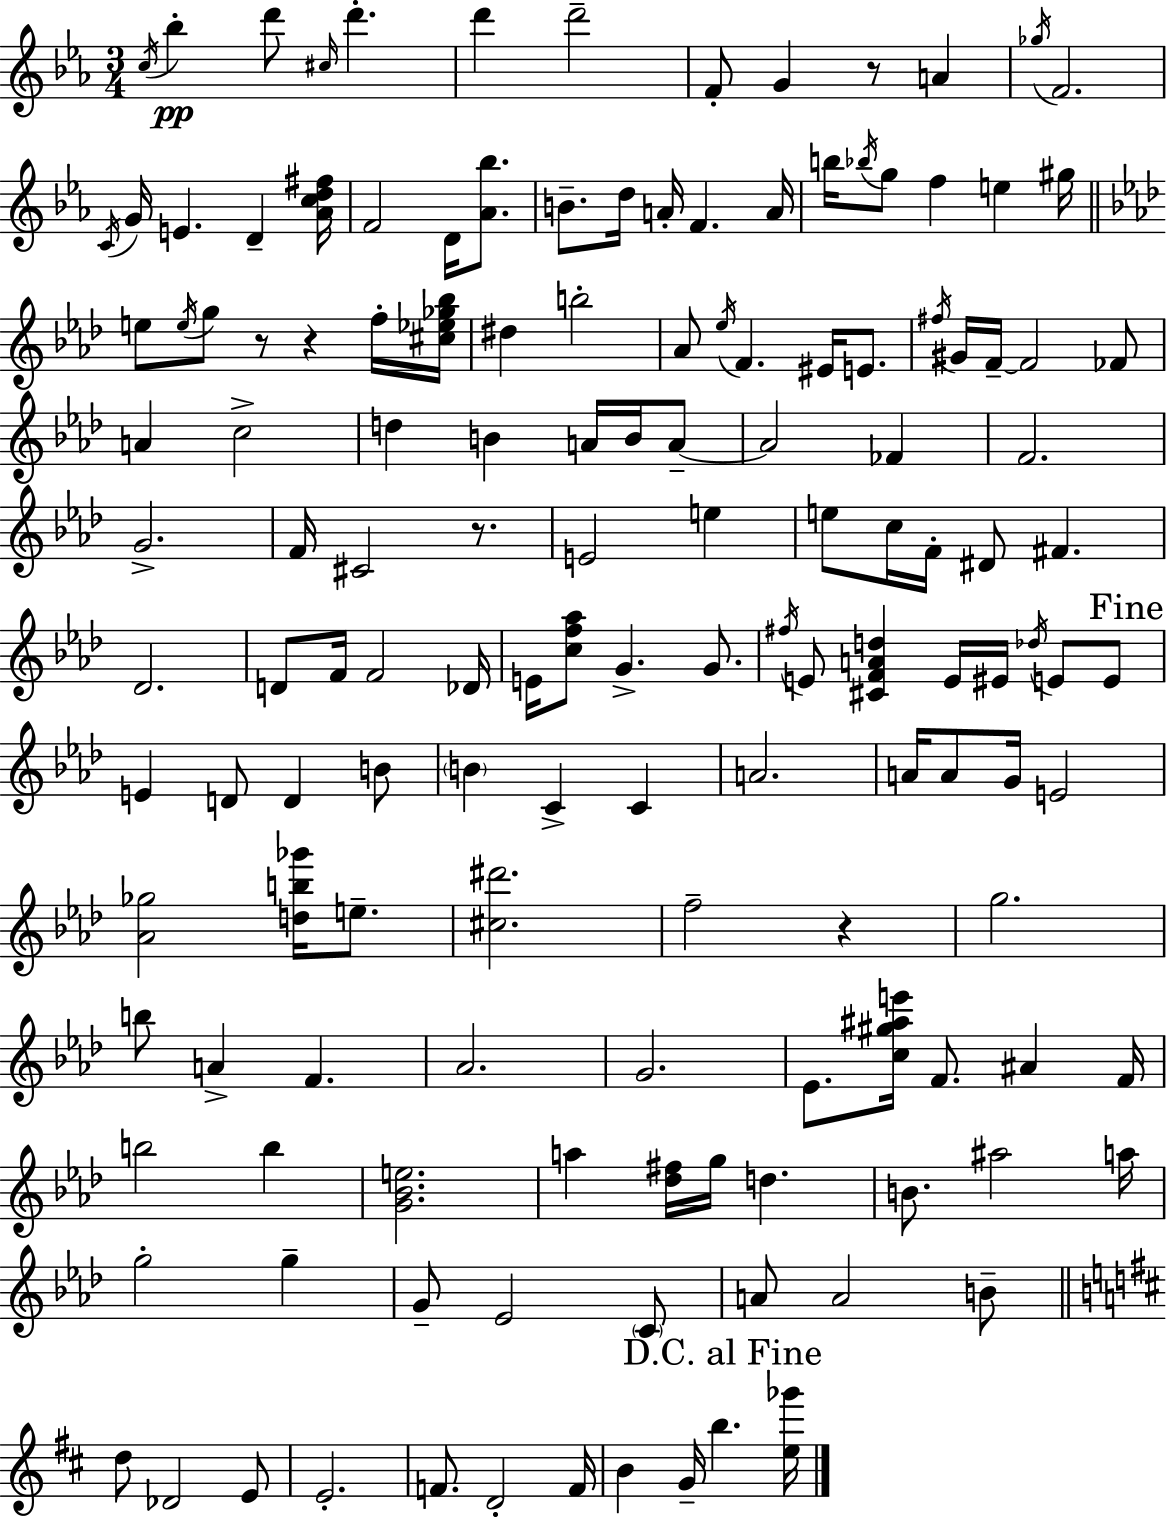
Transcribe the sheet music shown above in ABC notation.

X:1
T:
M:3/4
L:1/8
K:Eb
{/c/2} !pp!.b2 d' {^c/2} .d'3 | d'2 !tenuto!d'4 | .F G2 z =A2 | {/_g/2} F6 |
{/C/2} G/2 =E3 !tenuto!D2 [Acd^f]/2 | F4 D/2 [Ab]3/2 | !tenuto!=B3/2 d/2 .=A/2 F3 =A/2 | =b/2 {/_b/2} g f2 =e2 ^g/2 ||
K:Ab
=e {/=e/2} g z z2 .f/2 [^c_e_gb]/2 | ^d2 .=b4 | A {/e/2} F3 ^E/2 =E3/2 | {/^f/2} ^G/2 !tenuto!=F/2- =F4 _F |
=A2 !accent!c4 | =d2 =B2 =A/2 =B/2 !tenuto!=A- | =A4 _F2 | F6 |
!accent!G6 | F/2 ^C4 z3/2 | =E4 =e2 | =e c/2 .F/2 ^D ^F3 |
D6 | =D F/2 F4 _D/2 | =E/2 [cfa] !accent!G3 G3/2 | {/^f/2} =E [^C=F=A=d]2 =E/2 ^E/2 {/_d/2} =E =E "^Fine"|
=E2 =D =D2 =B | =B2 !accent!C2 C2 | =A6 | =A/2 =A G/2 =E4 |
[A_g]4 [=d=b_g']/2 !tenuto!=e3/2 | [^c^d']6 | !tenuto!f4 z2 | g6 |
=b !accent!=A2 F3 | A6 | G6 | E3/2 [c^g^a=e']/2 F3/2 ^A2 F/2 |
=b4 =b2 | [GB=e]6 | =a2 [d^f]/2 g/2 =d3 | =B3/2 ^a4 =a/2 |
.g4 !tenuto!g2 | !tenuto!G E4 C | =A =A4 !tenuto!=B ||
K:D
d _D4 E | .E6 | =F3/2 .D4 =F/2 | B2 !tenuto!G/2 b3 [e_g']/2 "^D.C. al Fine"|]